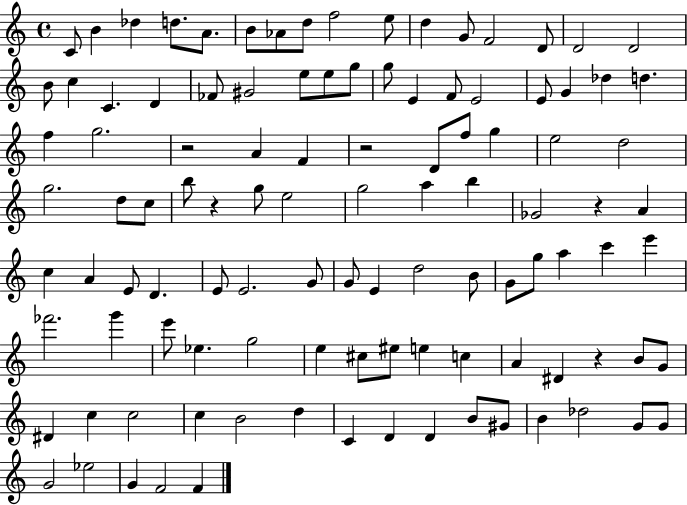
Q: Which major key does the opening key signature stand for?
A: C major